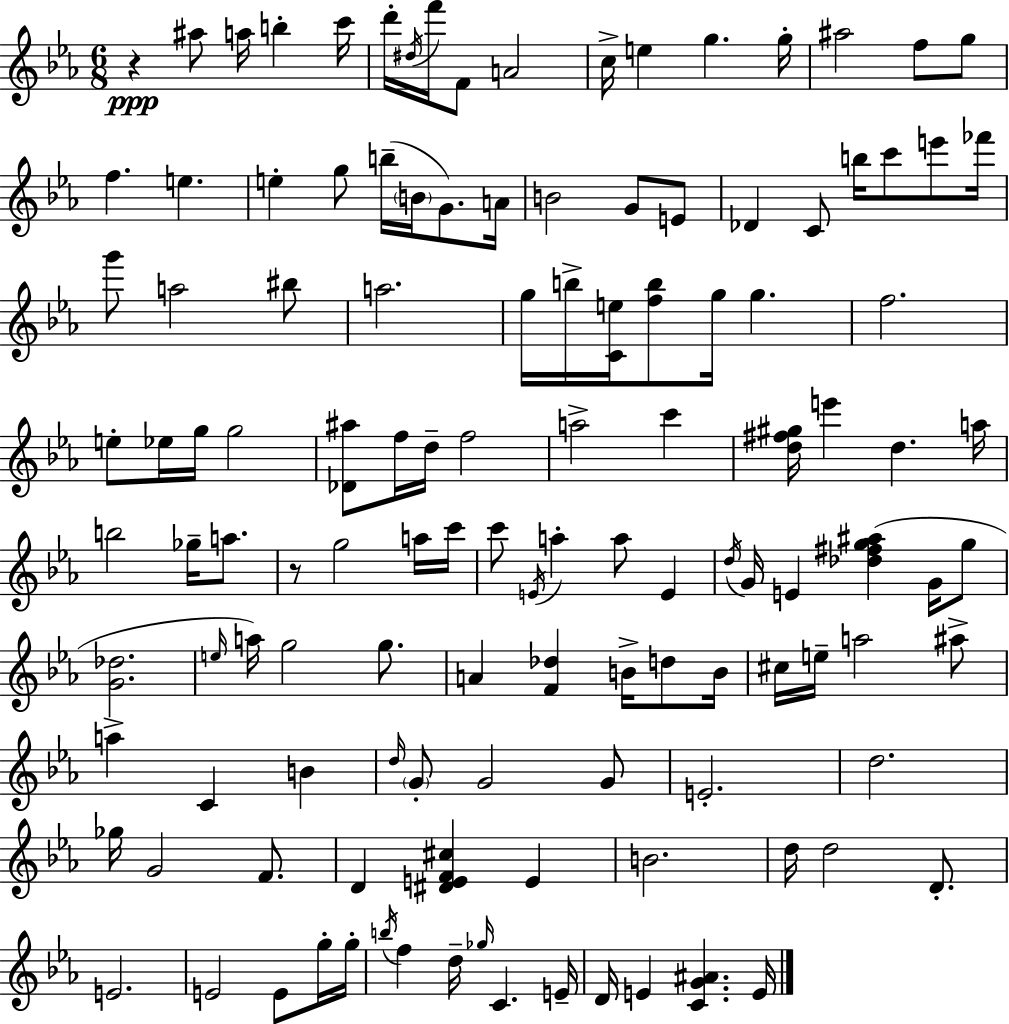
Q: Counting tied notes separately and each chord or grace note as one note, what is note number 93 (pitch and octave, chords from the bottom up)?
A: D5